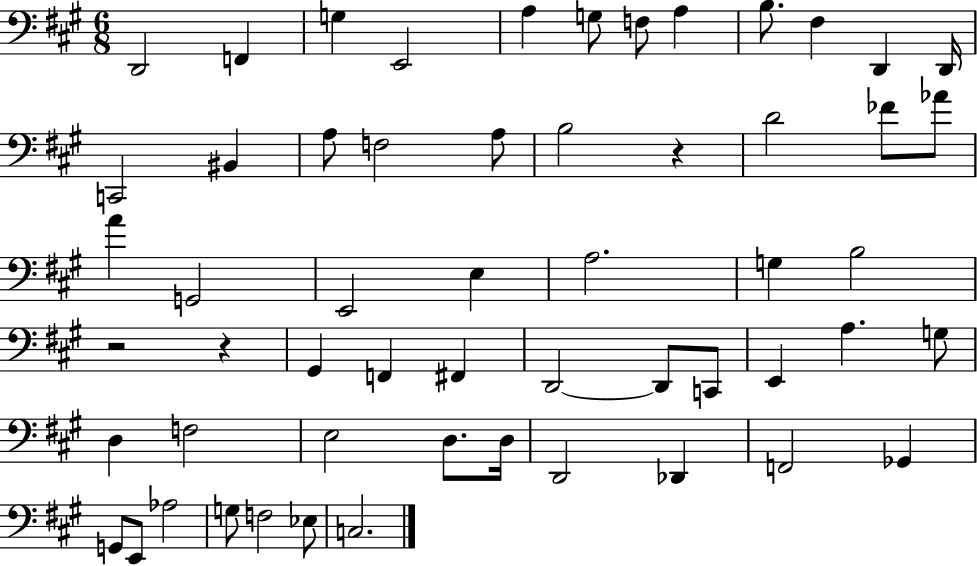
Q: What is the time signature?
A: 6/8